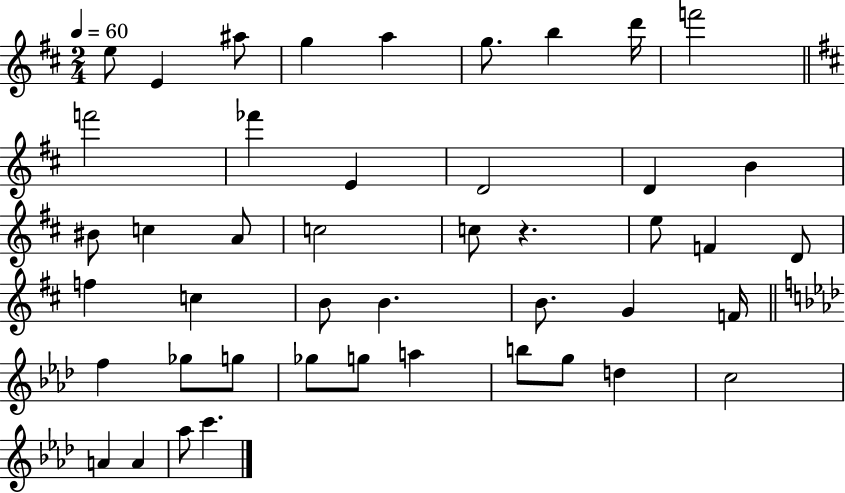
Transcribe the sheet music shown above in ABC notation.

X:1
T:
M:2/4
L:1/8
Q:1/4=60
K:D
e E2 ^a | g2 a2 | g3/2 b2 d'/2 | =f'4 ||
K:Bm
=f'4 | _f'2 E2 | D4 | D2 B2 |
^B =c2 A | =c4 | =c z3 | e =F2 D |
=f2 =c2 | B B3 | B3/2 G2 =F/2 ||
K:Fm
f2 _g =g | _g =g =a2 | =b g =d2 | c4 |
=A2 =A2 | a c'3 |]